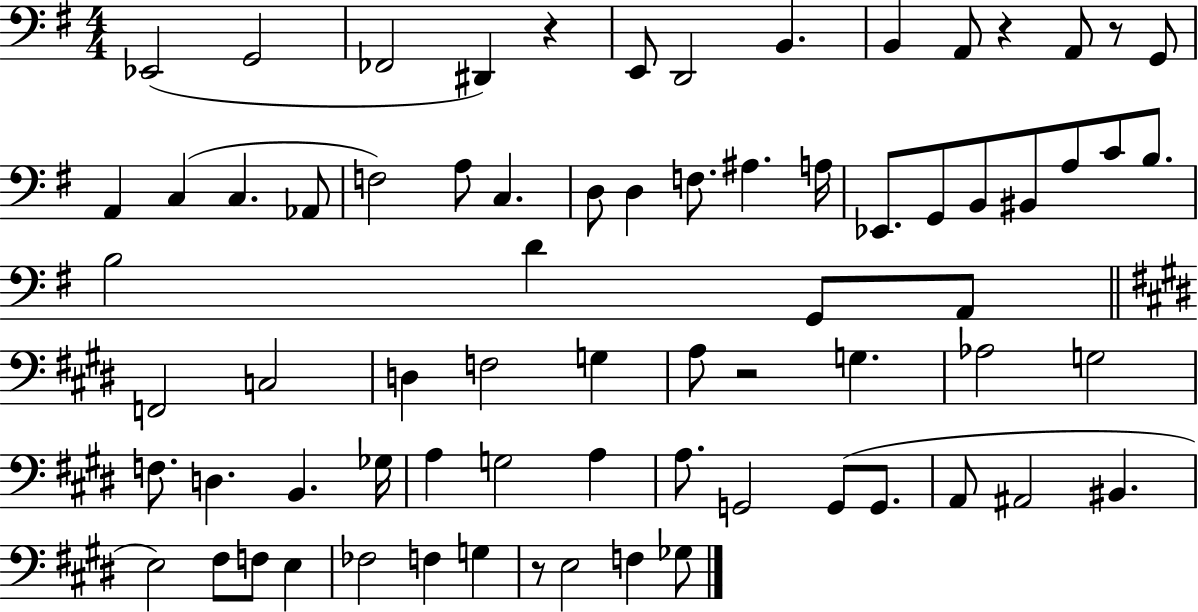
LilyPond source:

{
  \clef bass
  \numericTimeSignature
  \time 4/4
  \key g \major
  ees,2( g,2 | fes,2 dis,4) r4 | e,8 d,2 b,4. | b,4 a,8 r4 a,8 r8 g,8 | \break a,4 c4( c4. aes,8 | f2) a8 c4. | d8 d4 f8. ais4. a16 | ees,8. g,8 b,8 bis,8 a8 c'8 b8. | \break b2 d'4 g,8 a,8 | \bar "||" \break \key e \major f,2 c2 | d4 f2 g4 | a8 r2 g4. | aes2 g2 | \break f8. d4. b,4. ges16 | a4 g2 a4 | a8. g,2 g,8( g,8. | a,8 ais,2 bis,4. | \break e2) fis8 f8 e4 | fes2 f4 g4 | r8 e2 f4 ges8 | \bar "|."
}